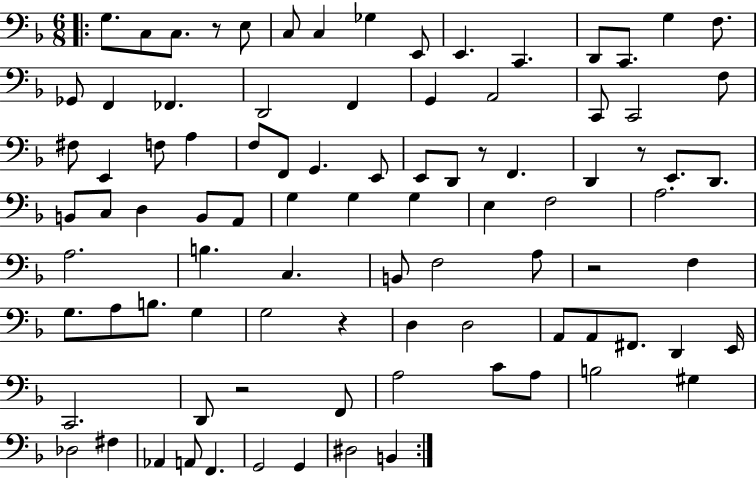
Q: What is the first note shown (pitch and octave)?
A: G3